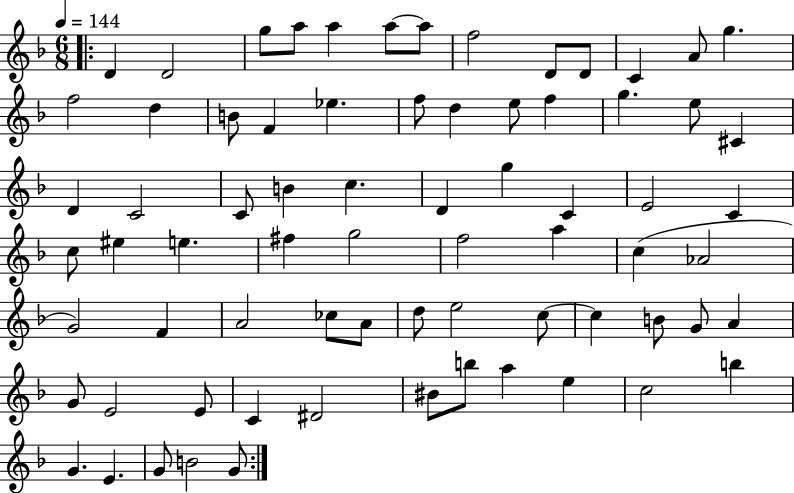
D4/q D4/h G5/e A5/e A5/q A5/e A5/e F5/h D4/e D4/e C4/q A4/e G5/q. F5/h D5/q B4/e F4/q Eb5/q. F5/e D5/q E5/e F5/q G5/q. E5/e C#4/q D4/q C4/h C4/e B4/q C5/q. D4/q G5/q C4/q E4/h C4/q C5/e E#5/q E5/q. F#5/q G5/h F5/h A5/q C5/q Ab4/h G4/h F4/q A4/h Cb5/e A4/e D5/e E5/h C5/e C5/q B4/e G4/e A4/q G4/e E4/h E4/e C4/q D#4/h B#4/e B5/e A5/q E5/q C5/h B5/q G4/q. E4/q. G4/e B4/h G4/e